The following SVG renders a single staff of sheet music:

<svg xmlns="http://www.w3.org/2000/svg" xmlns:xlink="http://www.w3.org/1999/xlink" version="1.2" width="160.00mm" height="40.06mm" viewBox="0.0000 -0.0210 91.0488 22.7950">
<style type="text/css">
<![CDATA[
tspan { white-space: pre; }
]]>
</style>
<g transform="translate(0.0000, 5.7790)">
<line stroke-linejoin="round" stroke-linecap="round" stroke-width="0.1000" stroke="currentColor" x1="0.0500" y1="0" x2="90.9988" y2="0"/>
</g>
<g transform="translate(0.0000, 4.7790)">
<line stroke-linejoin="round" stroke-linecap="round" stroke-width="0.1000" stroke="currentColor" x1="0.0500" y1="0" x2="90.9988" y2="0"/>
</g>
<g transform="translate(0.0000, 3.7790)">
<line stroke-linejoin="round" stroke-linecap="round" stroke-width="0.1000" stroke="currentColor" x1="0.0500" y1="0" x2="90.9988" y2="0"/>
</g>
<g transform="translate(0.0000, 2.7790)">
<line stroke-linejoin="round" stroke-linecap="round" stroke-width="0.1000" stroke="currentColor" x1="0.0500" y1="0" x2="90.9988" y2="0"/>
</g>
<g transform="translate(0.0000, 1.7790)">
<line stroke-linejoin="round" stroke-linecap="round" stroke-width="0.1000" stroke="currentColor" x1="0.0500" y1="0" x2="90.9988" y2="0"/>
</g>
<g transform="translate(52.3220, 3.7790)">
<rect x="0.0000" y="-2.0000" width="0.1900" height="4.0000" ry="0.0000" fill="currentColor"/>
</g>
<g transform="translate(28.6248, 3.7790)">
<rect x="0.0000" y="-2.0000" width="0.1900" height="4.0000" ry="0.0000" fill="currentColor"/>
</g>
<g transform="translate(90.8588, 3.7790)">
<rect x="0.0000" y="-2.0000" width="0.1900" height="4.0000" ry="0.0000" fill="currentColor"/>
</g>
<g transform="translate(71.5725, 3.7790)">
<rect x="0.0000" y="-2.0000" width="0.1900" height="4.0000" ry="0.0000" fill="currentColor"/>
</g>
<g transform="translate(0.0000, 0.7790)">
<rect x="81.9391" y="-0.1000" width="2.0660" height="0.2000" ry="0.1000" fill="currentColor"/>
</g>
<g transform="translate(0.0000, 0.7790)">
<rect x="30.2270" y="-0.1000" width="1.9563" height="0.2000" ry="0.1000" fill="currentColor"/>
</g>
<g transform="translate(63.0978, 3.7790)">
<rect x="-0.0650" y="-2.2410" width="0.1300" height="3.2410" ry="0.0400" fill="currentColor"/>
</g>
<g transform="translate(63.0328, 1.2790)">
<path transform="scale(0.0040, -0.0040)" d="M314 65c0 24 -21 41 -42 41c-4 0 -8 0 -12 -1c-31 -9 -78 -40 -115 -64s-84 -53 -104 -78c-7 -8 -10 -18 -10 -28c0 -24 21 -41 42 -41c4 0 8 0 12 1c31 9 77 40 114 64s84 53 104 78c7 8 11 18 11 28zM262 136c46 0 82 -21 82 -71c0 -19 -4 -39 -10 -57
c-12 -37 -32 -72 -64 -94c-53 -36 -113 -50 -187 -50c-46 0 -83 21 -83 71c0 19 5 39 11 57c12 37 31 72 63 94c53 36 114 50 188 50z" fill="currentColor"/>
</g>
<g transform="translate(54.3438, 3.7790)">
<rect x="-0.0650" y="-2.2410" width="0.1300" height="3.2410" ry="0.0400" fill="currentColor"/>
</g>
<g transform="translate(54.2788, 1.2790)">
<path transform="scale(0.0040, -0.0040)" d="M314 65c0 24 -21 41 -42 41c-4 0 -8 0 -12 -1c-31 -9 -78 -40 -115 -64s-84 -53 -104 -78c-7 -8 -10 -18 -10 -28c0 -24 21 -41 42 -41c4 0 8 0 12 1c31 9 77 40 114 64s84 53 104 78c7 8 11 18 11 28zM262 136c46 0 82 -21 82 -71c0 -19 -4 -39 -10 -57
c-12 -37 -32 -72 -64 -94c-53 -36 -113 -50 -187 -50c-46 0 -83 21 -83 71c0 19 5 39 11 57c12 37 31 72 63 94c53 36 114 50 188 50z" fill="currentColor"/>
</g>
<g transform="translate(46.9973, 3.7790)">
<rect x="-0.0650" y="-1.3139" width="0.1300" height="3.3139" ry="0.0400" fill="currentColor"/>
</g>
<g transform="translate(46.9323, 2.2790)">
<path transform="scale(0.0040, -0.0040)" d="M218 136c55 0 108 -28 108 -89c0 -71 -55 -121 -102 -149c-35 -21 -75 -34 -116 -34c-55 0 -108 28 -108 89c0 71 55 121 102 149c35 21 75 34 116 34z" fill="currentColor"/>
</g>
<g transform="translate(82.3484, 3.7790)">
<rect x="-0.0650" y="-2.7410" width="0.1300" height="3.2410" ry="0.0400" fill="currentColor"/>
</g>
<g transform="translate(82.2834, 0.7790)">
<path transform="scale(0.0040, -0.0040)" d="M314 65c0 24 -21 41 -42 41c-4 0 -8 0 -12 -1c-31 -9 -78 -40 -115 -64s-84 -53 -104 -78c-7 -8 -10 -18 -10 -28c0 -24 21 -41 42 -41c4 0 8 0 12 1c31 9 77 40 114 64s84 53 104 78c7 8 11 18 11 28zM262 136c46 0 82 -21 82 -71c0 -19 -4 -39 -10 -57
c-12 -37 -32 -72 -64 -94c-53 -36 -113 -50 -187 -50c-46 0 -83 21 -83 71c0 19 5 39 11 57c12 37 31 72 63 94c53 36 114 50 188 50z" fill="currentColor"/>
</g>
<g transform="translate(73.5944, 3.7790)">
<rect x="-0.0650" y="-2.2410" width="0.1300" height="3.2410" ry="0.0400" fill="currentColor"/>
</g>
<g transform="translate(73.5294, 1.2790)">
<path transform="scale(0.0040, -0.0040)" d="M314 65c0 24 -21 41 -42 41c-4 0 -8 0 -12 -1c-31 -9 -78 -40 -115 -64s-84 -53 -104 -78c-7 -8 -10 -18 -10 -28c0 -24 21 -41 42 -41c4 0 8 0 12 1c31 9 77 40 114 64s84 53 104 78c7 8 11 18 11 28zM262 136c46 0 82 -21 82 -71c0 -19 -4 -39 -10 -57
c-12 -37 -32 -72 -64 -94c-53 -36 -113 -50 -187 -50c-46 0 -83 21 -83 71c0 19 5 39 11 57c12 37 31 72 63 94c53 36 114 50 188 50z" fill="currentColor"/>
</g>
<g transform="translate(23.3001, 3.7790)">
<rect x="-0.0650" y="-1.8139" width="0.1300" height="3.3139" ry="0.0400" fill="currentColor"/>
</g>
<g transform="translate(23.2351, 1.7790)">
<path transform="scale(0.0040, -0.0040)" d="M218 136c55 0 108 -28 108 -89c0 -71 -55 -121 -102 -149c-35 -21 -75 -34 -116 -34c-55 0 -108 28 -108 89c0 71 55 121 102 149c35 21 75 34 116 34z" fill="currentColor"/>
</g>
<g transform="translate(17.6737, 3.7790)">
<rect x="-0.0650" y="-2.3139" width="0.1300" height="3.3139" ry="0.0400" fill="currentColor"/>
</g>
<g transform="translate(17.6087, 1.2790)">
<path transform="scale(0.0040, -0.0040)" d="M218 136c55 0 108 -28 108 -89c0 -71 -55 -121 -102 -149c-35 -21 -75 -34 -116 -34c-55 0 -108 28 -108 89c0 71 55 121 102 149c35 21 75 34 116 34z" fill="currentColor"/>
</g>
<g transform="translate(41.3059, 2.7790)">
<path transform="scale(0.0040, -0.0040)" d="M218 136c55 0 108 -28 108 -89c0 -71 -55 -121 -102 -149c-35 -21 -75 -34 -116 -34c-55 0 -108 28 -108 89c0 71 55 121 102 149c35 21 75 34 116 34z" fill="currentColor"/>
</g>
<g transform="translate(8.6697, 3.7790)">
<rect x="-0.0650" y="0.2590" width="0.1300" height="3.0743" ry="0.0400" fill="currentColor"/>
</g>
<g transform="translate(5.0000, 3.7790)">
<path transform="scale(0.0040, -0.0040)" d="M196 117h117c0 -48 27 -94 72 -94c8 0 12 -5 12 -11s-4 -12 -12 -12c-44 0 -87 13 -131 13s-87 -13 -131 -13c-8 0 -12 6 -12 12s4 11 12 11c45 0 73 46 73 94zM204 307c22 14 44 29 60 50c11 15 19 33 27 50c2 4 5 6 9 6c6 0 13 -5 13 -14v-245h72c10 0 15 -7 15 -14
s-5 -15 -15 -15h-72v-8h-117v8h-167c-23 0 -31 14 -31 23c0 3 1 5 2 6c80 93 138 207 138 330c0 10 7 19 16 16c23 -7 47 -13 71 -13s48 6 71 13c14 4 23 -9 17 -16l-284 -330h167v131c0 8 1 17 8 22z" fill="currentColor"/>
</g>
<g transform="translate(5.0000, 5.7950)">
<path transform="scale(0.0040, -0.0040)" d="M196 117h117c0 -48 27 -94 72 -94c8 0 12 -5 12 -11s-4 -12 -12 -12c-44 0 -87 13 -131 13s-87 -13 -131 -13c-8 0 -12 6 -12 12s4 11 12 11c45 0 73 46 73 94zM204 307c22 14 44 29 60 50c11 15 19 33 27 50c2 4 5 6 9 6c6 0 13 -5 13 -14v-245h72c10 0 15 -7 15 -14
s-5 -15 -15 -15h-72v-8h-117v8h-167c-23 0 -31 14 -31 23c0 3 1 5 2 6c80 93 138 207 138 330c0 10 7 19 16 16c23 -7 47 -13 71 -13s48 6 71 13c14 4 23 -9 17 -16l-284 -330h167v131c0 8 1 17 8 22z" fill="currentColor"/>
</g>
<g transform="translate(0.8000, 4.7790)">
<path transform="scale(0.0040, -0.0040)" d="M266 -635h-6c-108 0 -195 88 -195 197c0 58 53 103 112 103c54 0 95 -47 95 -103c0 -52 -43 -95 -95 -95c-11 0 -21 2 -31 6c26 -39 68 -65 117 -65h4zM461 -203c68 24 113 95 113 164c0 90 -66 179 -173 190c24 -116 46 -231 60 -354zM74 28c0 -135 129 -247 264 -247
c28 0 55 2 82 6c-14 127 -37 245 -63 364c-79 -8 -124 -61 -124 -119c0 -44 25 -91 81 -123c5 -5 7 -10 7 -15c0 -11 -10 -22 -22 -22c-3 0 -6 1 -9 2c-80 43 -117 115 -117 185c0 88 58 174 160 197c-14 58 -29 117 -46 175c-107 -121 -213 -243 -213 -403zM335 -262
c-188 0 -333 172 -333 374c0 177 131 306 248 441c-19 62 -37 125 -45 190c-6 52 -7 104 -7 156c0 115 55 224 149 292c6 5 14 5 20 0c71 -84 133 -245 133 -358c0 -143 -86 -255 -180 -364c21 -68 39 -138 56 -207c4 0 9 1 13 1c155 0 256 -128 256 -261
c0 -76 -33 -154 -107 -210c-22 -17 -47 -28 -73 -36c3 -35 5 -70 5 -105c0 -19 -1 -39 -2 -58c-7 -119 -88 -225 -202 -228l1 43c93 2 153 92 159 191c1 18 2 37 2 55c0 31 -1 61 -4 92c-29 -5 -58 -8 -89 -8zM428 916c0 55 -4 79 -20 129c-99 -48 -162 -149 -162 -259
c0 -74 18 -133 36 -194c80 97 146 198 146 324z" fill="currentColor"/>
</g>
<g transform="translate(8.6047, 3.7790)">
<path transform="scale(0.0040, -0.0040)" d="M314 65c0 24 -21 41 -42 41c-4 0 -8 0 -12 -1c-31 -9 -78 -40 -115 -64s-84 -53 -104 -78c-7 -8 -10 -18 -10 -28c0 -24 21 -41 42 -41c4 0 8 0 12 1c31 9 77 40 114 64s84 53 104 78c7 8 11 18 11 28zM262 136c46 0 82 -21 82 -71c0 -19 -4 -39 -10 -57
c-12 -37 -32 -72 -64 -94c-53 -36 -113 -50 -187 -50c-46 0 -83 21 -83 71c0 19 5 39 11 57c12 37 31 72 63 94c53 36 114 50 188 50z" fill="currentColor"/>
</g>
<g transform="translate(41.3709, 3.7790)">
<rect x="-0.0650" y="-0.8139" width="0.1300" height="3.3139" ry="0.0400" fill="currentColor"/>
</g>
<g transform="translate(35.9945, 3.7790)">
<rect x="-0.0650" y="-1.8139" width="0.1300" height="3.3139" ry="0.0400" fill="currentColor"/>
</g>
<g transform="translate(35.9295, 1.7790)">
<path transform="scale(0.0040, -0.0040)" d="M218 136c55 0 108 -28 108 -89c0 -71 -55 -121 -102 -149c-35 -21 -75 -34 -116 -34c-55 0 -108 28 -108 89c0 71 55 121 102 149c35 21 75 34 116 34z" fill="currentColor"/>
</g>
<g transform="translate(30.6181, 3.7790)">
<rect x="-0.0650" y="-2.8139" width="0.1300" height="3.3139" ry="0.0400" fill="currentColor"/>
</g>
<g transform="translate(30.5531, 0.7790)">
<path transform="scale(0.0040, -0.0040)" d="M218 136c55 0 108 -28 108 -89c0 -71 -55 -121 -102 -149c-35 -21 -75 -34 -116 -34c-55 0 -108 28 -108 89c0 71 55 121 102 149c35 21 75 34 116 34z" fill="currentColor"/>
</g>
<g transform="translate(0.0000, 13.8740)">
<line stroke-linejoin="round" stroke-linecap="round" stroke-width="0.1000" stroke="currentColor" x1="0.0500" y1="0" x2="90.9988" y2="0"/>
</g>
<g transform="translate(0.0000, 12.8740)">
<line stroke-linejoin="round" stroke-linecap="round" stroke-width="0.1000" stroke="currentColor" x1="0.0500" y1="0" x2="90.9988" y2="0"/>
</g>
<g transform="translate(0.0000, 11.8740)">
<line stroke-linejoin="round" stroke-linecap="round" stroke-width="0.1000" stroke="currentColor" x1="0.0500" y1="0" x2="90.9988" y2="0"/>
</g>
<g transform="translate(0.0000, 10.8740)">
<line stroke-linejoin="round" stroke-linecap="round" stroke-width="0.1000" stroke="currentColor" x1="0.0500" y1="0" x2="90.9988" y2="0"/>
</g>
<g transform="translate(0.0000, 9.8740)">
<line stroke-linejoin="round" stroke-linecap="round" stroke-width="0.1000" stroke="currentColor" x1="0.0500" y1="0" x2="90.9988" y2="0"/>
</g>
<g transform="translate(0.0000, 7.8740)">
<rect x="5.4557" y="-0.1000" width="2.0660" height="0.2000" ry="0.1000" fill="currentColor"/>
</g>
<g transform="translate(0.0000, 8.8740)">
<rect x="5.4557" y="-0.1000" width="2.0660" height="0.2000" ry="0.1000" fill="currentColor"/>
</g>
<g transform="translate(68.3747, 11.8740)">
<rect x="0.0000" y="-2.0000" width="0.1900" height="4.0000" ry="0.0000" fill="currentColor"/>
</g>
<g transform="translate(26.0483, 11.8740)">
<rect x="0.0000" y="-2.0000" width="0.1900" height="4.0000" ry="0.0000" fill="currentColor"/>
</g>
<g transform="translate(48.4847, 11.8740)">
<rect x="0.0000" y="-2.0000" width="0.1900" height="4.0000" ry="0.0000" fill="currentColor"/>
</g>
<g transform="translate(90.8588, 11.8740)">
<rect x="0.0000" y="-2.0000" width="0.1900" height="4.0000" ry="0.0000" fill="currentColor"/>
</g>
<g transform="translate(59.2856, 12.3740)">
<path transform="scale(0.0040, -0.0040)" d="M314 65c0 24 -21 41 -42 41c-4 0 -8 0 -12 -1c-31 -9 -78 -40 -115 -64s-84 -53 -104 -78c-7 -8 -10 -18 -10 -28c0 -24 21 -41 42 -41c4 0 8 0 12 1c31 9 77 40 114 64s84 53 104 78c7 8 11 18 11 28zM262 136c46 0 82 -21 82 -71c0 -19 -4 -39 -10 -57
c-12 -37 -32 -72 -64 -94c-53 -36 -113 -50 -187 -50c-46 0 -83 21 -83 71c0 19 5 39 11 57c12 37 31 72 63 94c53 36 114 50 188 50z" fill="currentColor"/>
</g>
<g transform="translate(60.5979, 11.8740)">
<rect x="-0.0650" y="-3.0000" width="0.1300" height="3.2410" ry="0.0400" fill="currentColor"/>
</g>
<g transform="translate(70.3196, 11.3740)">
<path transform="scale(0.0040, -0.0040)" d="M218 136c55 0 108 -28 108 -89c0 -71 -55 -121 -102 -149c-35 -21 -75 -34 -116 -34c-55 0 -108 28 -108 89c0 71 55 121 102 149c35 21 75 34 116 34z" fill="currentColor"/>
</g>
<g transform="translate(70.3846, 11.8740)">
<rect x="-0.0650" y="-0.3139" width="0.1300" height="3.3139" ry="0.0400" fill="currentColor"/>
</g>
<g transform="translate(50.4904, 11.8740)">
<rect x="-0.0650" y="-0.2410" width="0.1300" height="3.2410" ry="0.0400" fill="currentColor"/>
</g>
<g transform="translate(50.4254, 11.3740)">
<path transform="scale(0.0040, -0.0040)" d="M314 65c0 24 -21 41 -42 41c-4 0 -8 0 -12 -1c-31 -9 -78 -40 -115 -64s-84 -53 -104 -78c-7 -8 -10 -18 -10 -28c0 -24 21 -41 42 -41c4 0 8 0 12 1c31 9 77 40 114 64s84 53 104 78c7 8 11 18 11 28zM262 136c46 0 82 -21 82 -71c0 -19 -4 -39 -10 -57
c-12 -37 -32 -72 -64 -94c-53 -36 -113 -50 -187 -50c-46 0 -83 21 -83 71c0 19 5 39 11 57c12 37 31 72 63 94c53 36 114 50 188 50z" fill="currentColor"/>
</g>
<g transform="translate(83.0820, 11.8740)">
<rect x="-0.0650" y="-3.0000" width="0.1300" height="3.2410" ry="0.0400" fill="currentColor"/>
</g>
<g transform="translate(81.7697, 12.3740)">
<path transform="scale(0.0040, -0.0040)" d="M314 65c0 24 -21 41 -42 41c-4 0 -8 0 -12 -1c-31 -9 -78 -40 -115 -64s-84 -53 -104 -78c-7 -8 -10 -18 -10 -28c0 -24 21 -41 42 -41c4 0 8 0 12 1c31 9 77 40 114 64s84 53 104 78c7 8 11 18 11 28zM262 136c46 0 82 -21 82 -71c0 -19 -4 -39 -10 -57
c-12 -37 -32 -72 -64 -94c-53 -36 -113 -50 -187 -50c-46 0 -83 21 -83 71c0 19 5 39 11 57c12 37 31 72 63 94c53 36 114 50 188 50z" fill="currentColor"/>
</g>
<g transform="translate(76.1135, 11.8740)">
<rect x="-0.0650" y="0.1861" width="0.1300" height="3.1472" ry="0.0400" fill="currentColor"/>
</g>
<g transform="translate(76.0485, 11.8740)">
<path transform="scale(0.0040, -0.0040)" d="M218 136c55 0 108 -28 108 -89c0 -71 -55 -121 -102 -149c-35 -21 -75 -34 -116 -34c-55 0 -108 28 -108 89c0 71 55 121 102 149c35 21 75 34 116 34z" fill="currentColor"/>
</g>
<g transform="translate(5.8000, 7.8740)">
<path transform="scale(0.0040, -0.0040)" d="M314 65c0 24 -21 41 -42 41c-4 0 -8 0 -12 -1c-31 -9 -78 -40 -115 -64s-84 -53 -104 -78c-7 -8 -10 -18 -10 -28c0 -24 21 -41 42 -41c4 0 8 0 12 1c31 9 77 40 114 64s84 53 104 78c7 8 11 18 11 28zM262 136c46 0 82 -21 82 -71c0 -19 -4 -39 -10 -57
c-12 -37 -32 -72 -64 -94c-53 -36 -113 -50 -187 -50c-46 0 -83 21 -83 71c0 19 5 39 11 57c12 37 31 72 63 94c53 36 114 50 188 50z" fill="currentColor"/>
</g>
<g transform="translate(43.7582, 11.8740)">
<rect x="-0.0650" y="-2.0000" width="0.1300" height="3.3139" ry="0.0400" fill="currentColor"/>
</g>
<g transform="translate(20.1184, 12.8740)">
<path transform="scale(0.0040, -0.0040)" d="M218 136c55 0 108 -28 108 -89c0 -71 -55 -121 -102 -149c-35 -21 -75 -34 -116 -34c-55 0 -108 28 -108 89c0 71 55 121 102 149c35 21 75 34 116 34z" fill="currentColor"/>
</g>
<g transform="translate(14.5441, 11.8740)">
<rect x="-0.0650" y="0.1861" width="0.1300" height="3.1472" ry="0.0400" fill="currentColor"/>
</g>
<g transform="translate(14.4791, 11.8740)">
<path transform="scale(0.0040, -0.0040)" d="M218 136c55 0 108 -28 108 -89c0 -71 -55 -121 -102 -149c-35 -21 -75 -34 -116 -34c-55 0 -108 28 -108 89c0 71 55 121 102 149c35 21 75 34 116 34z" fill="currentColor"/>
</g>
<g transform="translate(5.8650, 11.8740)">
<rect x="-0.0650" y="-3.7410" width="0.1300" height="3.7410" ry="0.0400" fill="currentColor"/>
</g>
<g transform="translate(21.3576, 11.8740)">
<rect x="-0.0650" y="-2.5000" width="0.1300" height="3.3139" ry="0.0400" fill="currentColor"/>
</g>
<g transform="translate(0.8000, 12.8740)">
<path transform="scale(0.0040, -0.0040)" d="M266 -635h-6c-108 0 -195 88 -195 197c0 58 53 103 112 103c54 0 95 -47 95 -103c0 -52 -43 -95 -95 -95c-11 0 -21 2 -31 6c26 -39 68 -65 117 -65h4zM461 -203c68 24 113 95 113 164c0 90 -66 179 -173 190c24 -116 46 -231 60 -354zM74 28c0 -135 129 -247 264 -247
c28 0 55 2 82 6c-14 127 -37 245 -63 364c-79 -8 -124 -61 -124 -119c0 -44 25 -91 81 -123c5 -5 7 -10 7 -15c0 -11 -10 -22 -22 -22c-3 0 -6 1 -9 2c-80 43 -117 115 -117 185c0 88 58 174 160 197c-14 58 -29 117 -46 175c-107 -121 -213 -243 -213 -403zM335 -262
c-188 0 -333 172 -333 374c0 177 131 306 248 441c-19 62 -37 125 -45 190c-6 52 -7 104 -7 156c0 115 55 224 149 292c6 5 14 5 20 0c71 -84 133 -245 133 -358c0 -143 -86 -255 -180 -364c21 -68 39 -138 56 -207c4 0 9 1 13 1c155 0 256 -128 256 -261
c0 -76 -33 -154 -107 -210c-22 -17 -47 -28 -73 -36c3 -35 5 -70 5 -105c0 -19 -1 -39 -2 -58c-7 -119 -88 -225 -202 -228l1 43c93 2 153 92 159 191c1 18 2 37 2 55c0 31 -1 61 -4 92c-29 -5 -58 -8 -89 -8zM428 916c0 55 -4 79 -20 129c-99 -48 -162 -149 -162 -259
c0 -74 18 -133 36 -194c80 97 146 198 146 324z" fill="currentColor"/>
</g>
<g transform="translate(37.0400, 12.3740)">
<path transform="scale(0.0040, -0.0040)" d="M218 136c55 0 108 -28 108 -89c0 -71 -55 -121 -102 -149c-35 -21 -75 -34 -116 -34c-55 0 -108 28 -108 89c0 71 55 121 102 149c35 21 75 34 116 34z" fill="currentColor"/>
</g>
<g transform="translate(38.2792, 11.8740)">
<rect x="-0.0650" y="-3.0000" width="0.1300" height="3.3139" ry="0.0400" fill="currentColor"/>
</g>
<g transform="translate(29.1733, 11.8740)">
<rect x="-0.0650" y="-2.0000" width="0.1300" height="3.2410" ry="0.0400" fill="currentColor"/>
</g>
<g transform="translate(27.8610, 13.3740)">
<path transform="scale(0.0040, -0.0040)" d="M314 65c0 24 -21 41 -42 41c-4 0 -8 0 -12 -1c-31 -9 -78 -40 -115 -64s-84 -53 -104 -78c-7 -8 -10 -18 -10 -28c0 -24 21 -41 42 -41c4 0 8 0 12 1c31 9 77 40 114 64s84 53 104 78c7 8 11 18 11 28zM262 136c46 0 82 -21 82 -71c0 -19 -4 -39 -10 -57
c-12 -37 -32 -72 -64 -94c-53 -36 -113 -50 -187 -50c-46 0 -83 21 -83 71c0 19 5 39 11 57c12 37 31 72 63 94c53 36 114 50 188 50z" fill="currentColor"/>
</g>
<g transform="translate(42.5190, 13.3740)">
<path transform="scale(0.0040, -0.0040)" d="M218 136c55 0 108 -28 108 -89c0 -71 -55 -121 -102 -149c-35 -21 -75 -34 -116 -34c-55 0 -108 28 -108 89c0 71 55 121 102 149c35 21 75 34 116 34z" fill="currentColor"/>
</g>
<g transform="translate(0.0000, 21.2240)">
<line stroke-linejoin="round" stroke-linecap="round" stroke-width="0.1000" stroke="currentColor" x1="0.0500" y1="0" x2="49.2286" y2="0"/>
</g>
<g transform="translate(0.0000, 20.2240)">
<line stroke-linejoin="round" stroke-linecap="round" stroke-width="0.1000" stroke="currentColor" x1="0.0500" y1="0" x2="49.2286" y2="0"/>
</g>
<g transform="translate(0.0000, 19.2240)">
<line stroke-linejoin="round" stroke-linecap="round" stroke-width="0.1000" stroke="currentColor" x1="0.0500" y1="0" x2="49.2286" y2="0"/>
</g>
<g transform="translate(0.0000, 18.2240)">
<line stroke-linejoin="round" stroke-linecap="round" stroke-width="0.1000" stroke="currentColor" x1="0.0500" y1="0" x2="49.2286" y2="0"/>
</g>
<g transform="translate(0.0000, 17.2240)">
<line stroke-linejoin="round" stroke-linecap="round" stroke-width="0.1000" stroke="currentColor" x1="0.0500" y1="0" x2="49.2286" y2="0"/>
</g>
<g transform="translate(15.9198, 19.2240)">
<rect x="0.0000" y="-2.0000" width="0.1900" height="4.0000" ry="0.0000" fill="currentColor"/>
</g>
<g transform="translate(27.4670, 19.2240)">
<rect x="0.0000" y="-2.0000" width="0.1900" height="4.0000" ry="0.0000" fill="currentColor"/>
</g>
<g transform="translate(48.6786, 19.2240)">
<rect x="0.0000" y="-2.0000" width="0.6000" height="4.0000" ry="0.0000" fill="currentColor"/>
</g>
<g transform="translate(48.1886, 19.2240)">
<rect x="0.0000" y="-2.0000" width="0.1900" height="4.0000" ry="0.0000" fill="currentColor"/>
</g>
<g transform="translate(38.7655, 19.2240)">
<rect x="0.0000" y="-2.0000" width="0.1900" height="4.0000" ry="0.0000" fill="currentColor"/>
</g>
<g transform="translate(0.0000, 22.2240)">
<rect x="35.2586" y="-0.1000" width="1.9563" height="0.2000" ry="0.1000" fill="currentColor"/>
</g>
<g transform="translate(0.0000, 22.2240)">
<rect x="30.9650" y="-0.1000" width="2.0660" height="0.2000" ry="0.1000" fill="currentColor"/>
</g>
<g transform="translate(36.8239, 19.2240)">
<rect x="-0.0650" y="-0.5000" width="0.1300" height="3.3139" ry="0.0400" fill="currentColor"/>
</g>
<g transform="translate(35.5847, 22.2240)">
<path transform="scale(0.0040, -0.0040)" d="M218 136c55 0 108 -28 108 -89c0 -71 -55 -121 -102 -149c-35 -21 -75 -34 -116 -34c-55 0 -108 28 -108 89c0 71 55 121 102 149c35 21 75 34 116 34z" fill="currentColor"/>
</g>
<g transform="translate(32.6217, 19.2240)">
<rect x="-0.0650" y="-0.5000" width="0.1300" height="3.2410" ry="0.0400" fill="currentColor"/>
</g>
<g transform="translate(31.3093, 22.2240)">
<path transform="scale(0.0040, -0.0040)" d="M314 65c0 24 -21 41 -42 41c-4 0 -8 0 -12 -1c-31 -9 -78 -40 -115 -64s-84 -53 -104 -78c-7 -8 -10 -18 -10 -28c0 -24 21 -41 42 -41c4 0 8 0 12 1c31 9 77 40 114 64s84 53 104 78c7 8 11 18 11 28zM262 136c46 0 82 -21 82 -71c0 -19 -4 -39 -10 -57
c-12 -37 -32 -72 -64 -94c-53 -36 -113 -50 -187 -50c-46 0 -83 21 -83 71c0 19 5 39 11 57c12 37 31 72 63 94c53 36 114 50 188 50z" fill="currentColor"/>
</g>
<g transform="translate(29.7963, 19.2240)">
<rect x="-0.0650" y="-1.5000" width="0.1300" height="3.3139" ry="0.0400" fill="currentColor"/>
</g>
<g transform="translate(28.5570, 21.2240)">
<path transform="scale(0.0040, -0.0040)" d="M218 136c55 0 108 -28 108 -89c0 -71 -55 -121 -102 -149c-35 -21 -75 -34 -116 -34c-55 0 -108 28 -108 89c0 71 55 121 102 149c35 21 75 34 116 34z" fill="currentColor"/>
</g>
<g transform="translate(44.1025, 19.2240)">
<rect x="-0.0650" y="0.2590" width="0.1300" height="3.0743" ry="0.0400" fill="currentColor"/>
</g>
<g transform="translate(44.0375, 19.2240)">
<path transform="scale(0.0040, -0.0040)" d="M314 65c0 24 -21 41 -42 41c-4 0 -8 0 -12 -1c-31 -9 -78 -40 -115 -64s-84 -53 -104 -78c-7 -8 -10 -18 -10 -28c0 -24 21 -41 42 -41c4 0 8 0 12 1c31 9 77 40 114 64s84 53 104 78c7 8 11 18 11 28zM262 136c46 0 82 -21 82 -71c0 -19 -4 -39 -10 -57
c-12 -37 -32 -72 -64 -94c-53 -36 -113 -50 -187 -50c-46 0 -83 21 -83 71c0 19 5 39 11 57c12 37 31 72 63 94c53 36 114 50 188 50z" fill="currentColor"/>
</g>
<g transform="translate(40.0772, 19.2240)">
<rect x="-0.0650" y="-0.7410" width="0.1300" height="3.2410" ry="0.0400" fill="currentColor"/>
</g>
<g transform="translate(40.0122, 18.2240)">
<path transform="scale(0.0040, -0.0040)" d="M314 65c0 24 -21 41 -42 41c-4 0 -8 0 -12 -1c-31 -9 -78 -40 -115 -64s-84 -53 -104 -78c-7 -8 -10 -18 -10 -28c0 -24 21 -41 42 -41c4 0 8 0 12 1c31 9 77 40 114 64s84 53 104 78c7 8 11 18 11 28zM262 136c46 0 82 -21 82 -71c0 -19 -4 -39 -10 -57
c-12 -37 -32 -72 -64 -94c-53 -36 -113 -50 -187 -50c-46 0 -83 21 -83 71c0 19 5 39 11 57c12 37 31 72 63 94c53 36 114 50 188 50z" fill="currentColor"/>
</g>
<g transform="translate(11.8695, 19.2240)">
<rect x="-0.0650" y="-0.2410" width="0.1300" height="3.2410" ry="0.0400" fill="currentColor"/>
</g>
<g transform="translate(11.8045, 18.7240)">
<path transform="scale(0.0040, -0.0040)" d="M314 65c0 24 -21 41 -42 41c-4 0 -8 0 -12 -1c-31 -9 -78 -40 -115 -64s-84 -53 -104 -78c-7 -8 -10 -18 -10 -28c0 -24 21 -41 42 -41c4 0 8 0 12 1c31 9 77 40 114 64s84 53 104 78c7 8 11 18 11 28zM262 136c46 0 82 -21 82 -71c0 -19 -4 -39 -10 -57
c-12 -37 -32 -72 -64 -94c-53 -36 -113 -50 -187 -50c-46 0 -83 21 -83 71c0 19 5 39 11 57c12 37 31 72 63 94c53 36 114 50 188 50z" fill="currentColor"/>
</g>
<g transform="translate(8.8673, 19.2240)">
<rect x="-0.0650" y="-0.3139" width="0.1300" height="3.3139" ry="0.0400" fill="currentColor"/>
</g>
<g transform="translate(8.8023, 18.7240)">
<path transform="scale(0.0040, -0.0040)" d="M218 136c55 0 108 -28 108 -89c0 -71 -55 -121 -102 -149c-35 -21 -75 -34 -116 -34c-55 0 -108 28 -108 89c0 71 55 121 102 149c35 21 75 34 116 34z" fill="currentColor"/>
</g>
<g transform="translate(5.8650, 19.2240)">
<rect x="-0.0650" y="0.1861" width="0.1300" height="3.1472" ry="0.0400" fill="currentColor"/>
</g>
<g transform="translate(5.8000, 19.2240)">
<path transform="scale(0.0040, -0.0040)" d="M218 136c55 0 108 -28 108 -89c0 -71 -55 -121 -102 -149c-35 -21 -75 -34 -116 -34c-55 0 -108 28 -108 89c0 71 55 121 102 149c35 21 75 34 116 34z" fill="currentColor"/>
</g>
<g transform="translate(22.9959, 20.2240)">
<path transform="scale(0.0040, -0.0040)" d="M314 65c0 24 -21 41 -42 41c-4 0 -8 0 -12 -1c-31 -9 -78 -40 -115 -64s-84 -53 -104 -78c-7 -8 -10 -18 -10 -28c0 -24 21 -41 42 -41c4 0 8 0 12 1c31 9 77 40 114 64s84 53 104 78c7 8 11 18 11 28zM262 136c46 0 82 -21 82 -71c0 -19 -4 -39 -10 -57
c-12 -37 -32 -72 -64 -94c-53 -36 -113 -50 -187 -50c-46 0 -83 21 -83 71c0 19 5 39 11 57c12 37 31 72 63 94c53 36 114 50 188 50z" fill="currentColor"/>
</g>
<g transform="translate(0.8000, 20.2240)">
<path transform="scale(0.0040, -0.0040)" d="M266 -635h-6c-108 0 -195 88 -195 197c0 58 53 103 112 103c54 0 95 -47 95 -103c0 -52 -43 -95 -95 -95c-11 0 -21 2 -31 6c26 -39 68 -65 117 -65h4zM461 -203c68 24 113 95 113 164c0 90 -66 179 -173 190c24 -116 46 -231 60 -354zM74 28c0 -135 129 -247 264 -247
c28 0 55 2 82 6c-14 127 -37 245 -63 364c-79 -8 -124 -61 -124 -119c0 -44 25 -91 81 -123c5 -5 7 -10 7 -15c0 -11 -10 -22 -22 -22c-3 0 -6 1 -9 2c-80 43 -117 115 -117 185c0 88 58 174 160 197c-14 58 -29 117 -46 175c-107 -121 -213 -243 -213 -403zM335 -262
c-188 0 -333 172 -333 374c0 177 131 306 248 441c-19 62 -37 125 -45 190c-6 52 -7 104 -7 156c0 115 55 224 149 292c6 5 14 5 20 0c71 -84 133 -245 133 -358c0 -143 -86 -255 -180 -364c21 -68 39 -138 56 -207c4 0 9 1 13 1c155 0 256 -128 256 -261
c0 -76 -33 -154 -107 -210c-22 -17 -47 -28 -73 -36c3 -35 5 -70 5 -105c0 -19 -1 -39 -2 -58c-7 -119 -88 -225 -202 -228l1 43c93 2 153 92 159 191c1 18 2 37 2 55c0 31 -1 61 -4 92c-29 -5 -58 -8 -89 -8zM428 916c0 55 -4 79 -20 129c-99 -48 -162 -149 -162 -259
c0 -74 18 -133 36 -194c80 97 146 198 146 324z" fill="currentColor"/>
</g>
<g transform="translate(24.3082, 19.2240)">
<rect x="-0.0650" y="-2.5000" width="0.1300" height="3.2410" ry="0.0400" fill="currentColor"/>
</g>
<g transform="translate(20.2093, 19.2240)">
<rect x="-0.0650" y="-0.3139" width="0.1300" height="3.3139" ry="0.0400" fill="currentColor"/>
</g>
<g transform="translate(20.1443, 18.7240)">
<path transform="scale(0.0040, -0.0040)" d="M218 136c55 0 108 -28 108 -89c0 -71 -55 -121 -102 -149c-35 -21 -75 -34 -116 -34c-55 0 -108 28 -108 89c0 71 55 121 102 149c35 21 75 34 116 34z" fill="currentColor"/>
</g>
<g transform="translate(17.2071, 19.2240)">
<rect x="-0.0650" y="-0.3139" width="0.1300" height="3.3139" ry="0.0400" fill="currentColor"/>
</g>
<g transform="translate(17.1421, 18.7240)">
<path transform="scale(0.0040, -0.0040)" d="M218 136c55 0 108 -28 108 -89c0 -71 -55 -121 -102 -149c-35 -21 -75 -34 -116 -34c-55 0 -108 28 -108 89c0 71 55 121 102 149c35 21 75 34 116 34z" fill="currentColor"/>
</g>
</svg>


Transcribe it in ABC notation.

X:1
T:
M:4/4
L:1/8
K:C
B4 g2 f2 | a2 f2 d2 e2 | g4 g4 | g4 a4 |
c'4 B2 G2 | F4 A2 F2 | c4 A4 | c2 B2 A4 |
B2 c2 c4 | c2 c2 G4 | E2 C4 C2 | d4 B4 |]